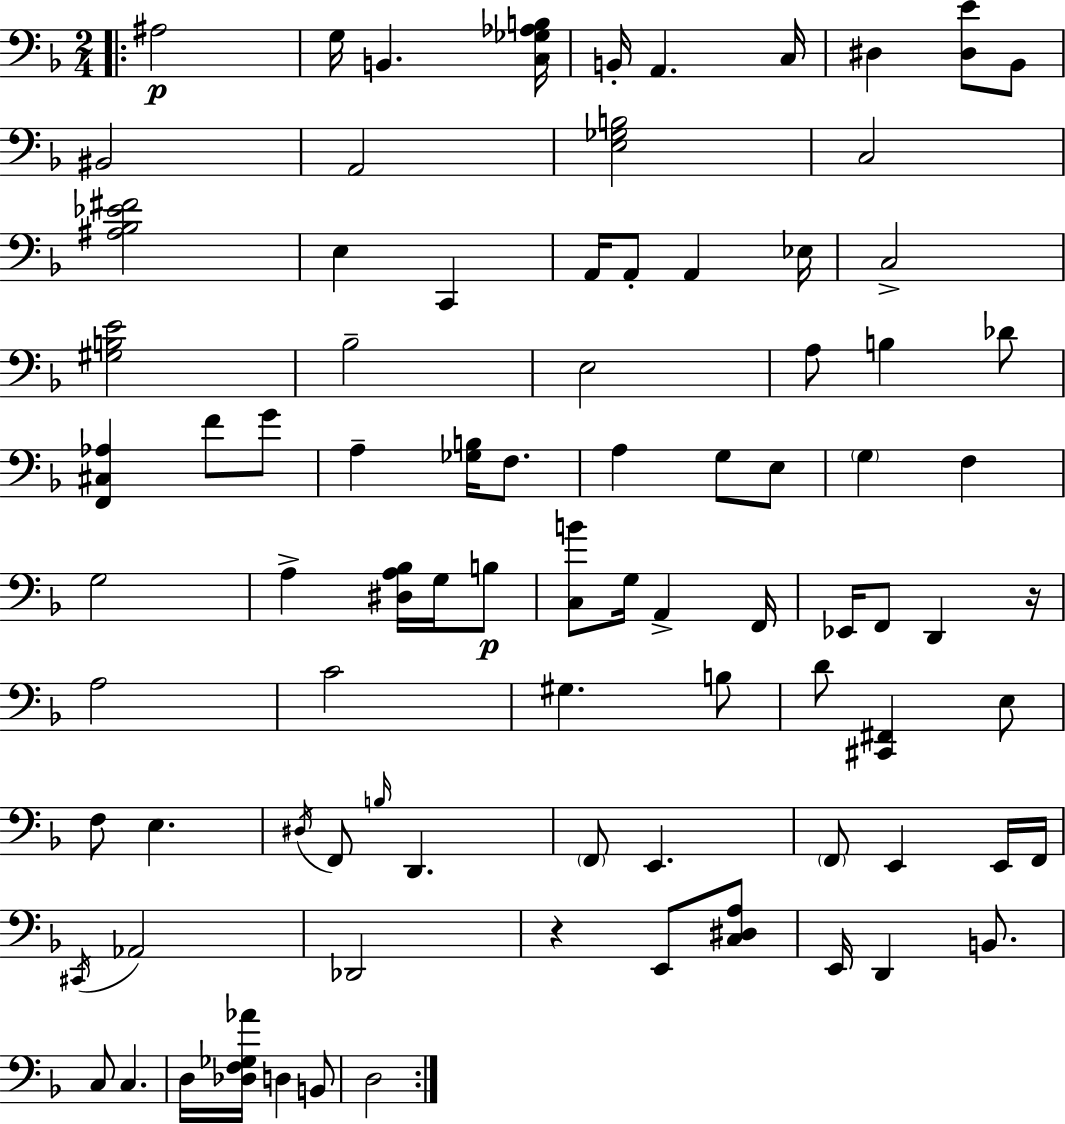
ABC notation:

X:1
T:
M:2/4
L:1/8
K:F clef=bass
|: !p!^A,4 | G,/2 =B,,3 [C,_G,_A,=B,]/2 | .=B,,/2 A,,3 C,/2 | ^D,2 [^D,E] B,, |
^B,,4 | A,,4 | [E,_G,=B,]4 | C,4 |
[^A,B,_E^F]4 | E,2 C,,2 | A,,/2 .A,, A,,2 _E,/2 | !accent!C,4 |
[^G,=B,E]4 | !tenuto!B,4 | E,4 | A, =B,2 _D |
[F,,^C,_A,]2 F G | !tenuto!A,2 [_G,=B,]/2 F,3/2 | A,2 G, E, | G,2 F,2 |
G,4 | !accent!A,2 [^D,A,B,]/2 G,/2 !p!=B, | [C,=B] G,/2 !accent!A,,2 F,,/2 | _E,,/2 F,, D,,2 z/2 |
A,4 | C4 | ^G,3 =B, | D [^C,,^F,,]2 E, |
F, E,3 | {/^D,/2} F,, {=B,/2} =D,,3 | F,, E,,3 | F,, E,,2 E,,/2 F,,/2 |
{/^C,,/2} _A,,4 | _D,,4 | z2 E,, [C,^D,A,] | E,,/2 D,,2 =B,,3/2 |
C, C,3 | D,/2 [_D,F,_G,_A]/2 =D,2 =B,, | D,4 :|